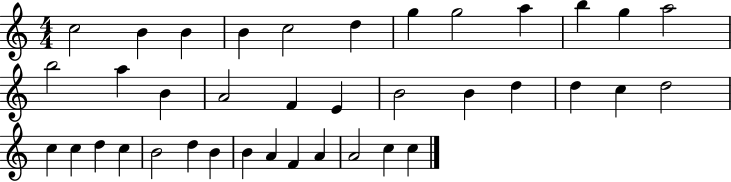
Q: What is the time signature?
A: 4/4